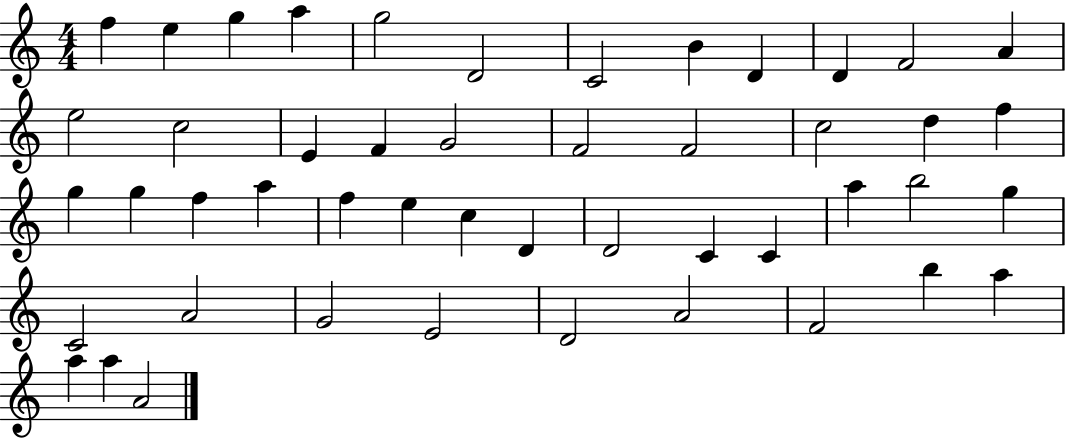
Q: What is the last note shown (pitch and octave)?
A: A4